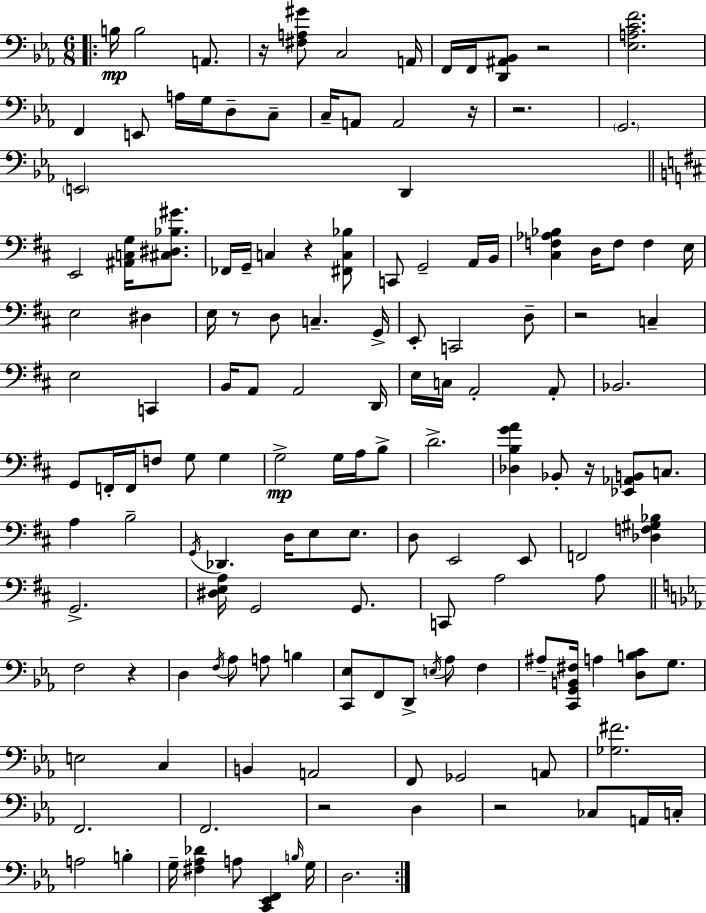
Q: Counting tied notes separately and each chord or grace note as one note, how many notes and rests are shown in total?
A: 144